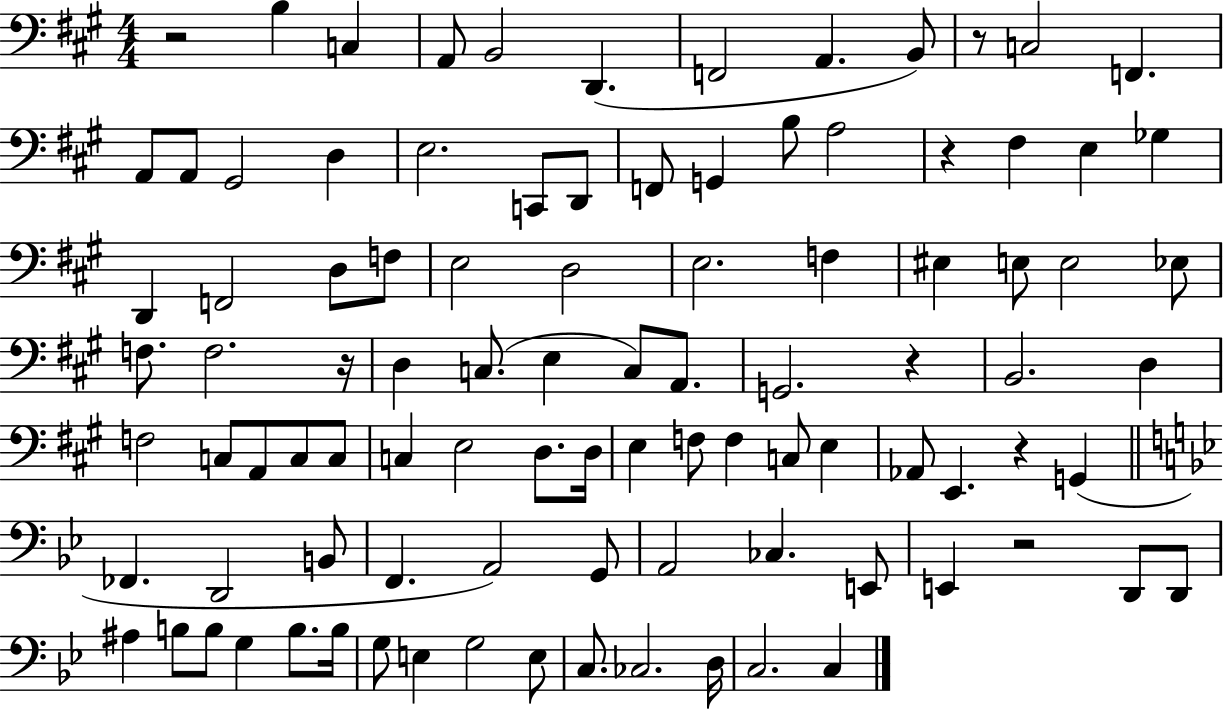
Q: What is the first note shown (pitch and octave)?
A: B3